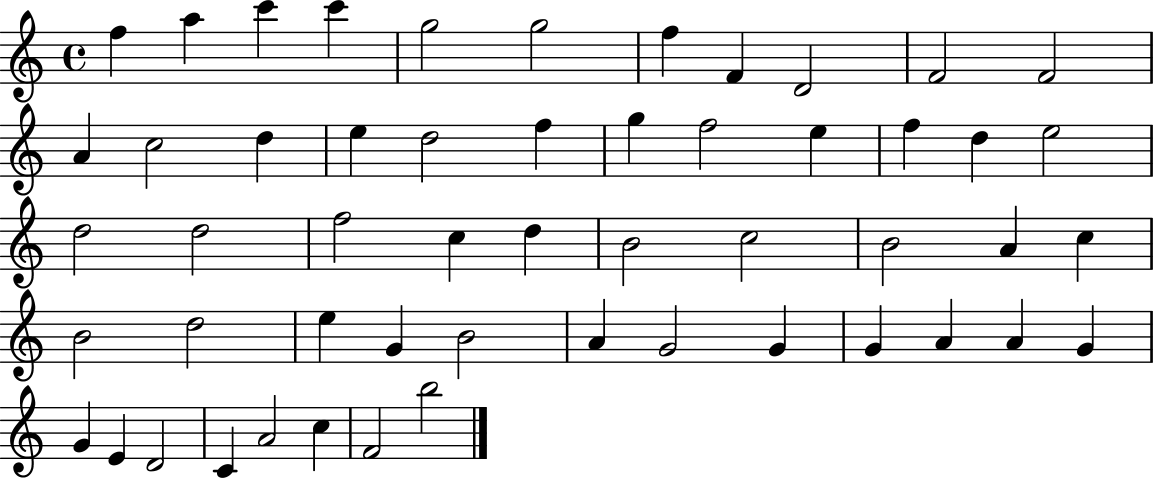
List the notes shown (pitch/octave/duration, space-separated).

F5/q A5/q C6/q C6/q G5/h G5/h F5/q F4/q D4/h F4/h F4/h A4/q C5/h D5/q E5/q D5/h F5/q G5/q F5/h E5/q F5/q D5/q E5/h D5/h D5/h F5/h C5/q D5/q B4/h C5/h B4/h A4/q C5/q B4/h D5/h E5/q G4/q B4/h A4/q G4/h G4/q G4/q A4/q A4/q G4/q G4/q E4/q D4/h C4/q A4/h C5/q F4/h B5/h